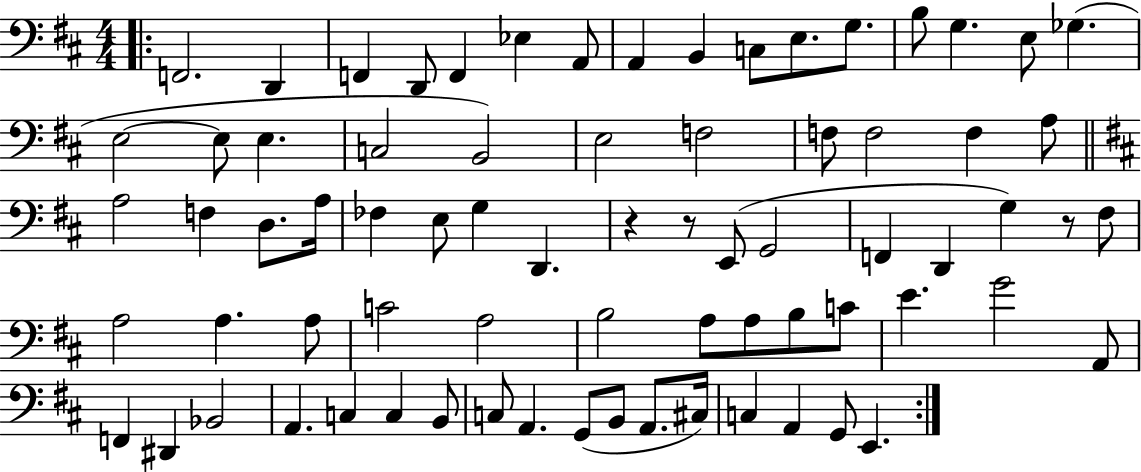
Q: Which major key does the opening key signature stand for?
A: D major